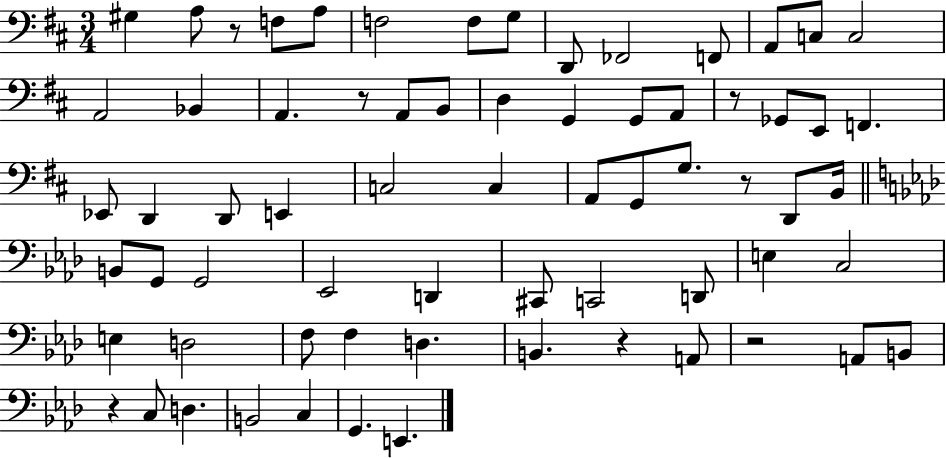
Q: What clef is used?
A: bass